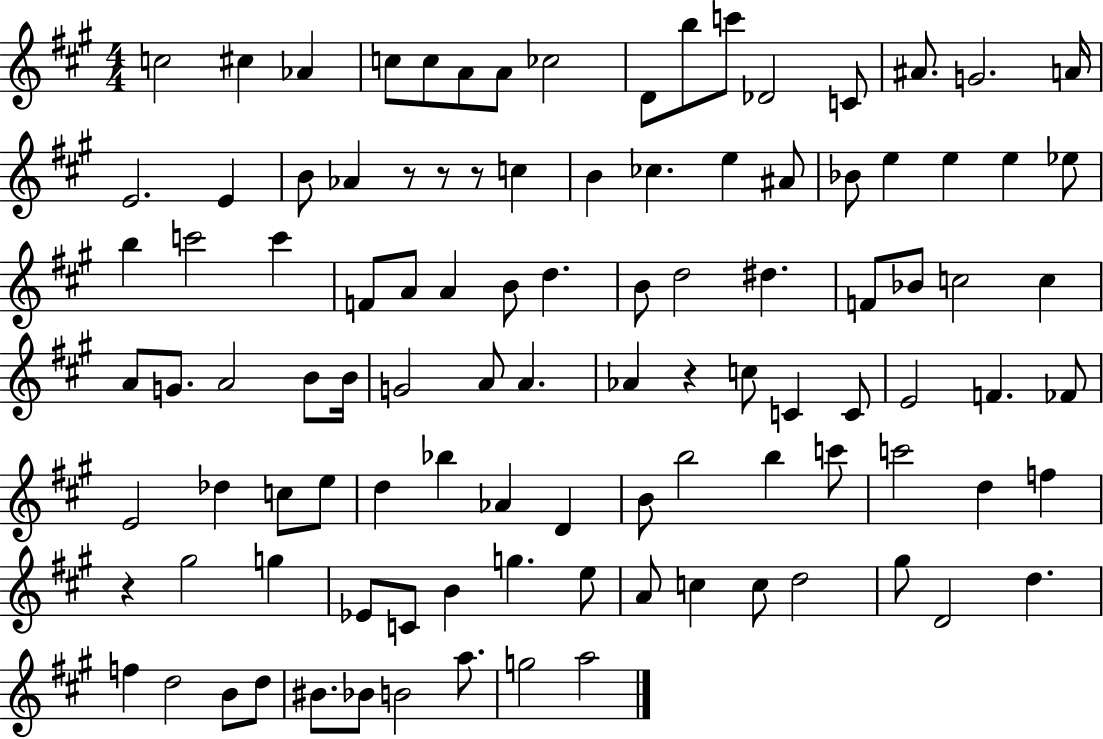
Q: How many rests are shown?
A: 5